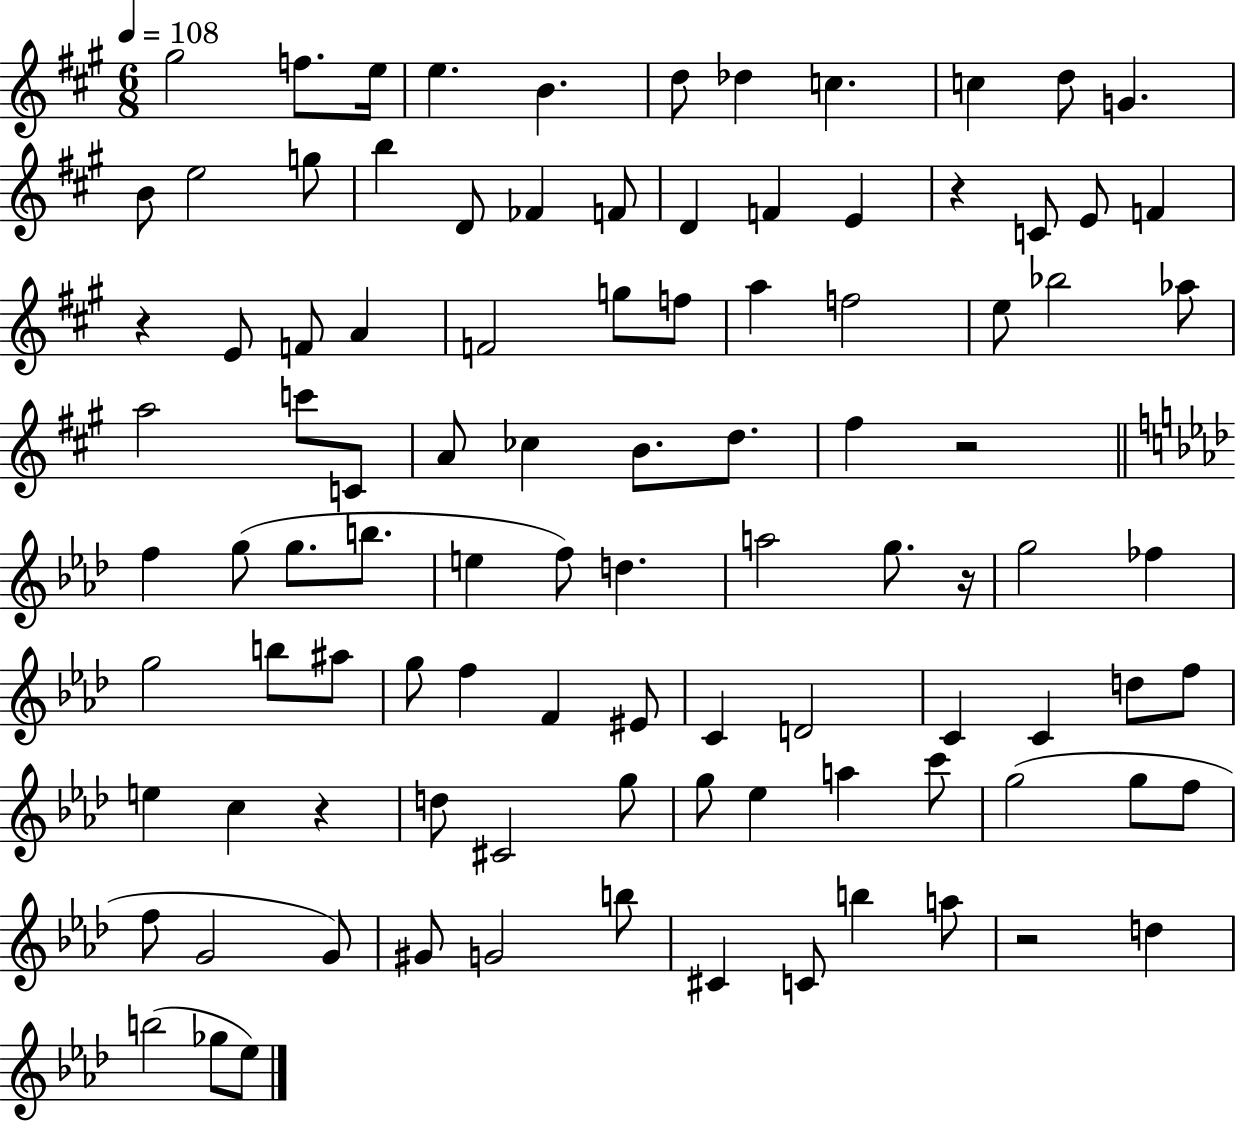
{
  \clef treble
  \numericTimeSignature
  \time 6/8
  \key a \major
  \tempo 4 = 108
  gis''2 f''8. e''16 | e''4. b'4. | d''8 des''4 c''4. | c''4 d''8 g'4. | \break b'8 e''2 g''8 | b''4 d'8 fes'4 f'8 | d'4 f'4 e'4 | r4 c'8 e'8 f'4 | \break r4 e'8 f'8 a'4 | f'2 g''8 f''8 | a''4 f''2 | e''8 bes''2 aes''8 | \break a''2 c'''8 c'8 | a'8 ces''4 b'8. d''8. | fis''4 r2 | \bar "||" \break \key aes \major f''4 g''8( g''8. b''8. | e''4 f''8) d''4. | a''2 g''8. r16 | g''2 fes''4 | \break g''2 b''8 ais''8 | g''8 f''4 f'4 eis'8 | c'4 d'2 | c'4 c'4 d''8 f''8 | \break e''4 c''4 r4 | d''8 cis'2 g''8 | g''8 ees''4 a''4 c'''8 | g''2( g''8 f''8 | \break f''8 g'2 g'8) | gis'8 g'2 b''8 | cis'4 c'8 b''4 a''8 | r2 d''4 | \break b''2( ges''8 ees''8) | \bar "|."
}